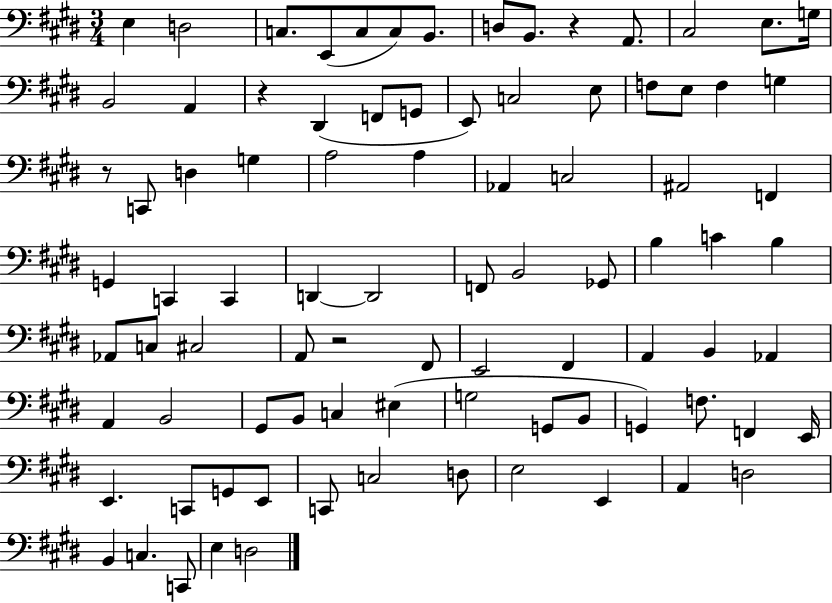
{
  \clef bass
  \numericTimeSignature
  \time 3/4
  \key e \major
  e4 d2 | c8. e,8( c8 c8) b,8. | d8 b,8. r4 a,8. | cis2 e8. g16 | \break b,2 a,4 | r4 dis,4( f,8 g,8 | e,8) c2 e8 | f8 e8 f4 g4 | \break r8 c,8 d4 g4 | a2 a4 | aes,4 c2 | ais,2 f,4 | \break g,4 c,4 c,4 | d,4~ d,2 | f,8 b,2 ges,8 | b4 c'4 b4 | \break aes,8 c8 cis2 | a,8 r2 fis,8 | e,2 fis,4 | a,4 b,4 aes,4 | \break a,4 b,2 | gis,8 b,8 c4 eis4( | g2 g,8 b,8 | g,4) f8. f,4 e,16 | \break e,4. c,8 g,8 e,8 | c,8 c2 d8 | e2 e,4 | a,4 d2 | \break b,4 c4. c,8 | e4 d2 | \bar "|."
}